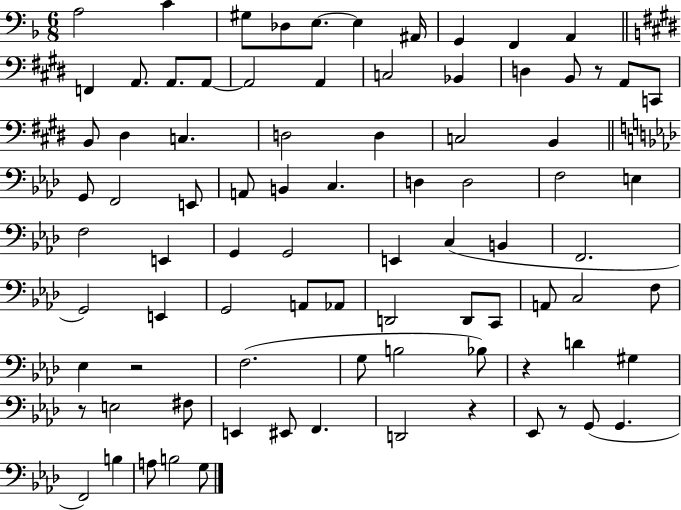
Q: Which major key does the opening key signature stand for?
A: F major